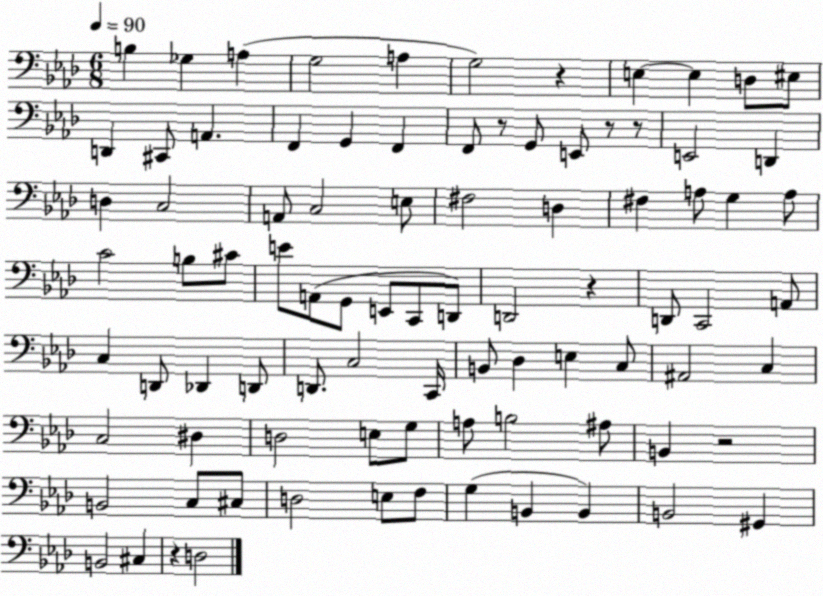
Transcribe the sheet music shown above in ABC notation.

X:1
T:
M:6/8
L:1/8
Q:1/4=90
K:Ab clef=bass
=B,2 _G,2 (=A,2 | G,4 =A,2 | G,4) z2 | =E,2- =E,2 =D, ^E, |
=D,,2 ^C,, =A,,3 | F,,2 G,,2 F,,2 | F,, z G,, =E,, z z | =E,,4 =D,,2 |
=D,2 C,4 | =A,, C,4 =E, | ^F,4 =D,2 | ^F,2 =A, G,2 =A, |
C4 =B, ^C | =E (=A,, G,, =E,, C,, =D,,) | =D,,4 z2 | =D,, C,,4 =A,, |
C,2 =D,, _D,,2 =D,, | =D,,3/2 C,4 C,,/2 | =B,, D,2 =E,2 C, | ^A,,4 C,2 |
C,4 ^D,2 | =D,4 =E, G, | =A, =B,4 ^A, | =B,,2 z4 |
=B,,4 C, ^C, | =D,4 =E, F, | (G,2 =B,,2 =B,,2) | =B,,4 ^G,,2 |
=B,,4 ^C,2 | z2 =D,4 |]